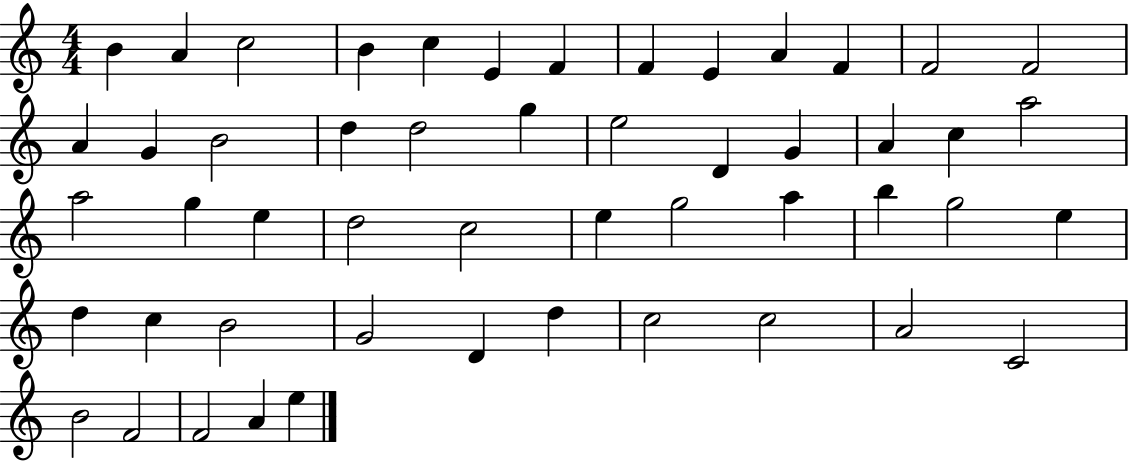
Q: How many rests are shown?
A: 0